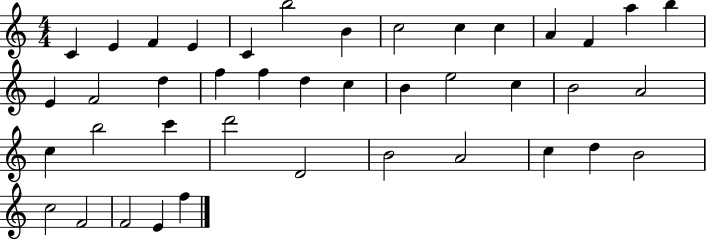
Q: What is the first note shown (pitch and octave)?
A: C4